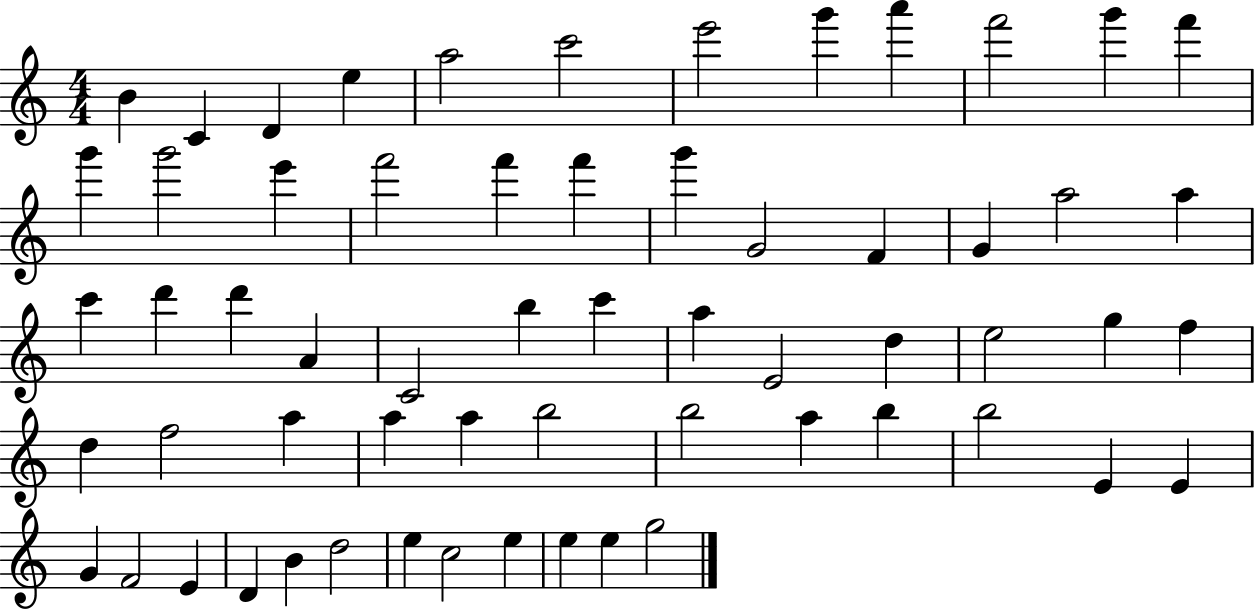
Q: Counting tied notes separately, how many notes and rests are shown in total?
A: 61